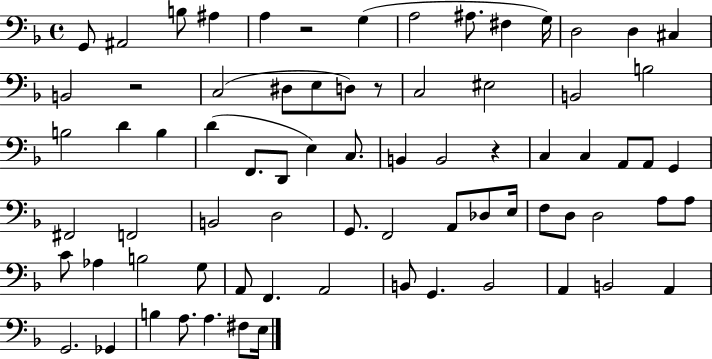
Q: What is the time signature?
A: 4/4